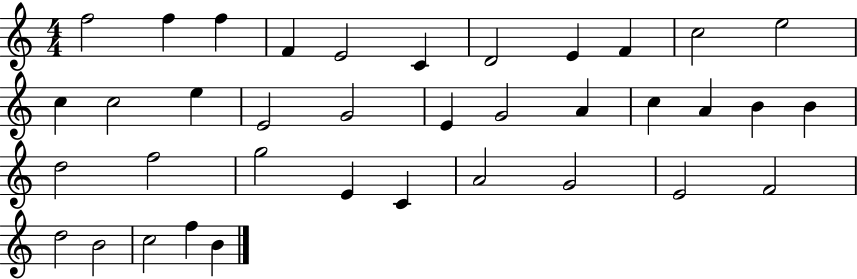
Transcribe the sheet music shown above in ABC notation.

X:1
T:
M:4/4
L:1/8
K:C
f4 f2 f2 | F2 E4 C2 | D4 E2 F2 | c4 e4 |
c2 c4 e2 | E4 G4 | E2 G4 A2 | c2 A2 B2 B2 |
d4 f4 | g4 E2 C2 | A4 G4 | E4 F4 |
d4 B4 | c4 f2 B2 |]